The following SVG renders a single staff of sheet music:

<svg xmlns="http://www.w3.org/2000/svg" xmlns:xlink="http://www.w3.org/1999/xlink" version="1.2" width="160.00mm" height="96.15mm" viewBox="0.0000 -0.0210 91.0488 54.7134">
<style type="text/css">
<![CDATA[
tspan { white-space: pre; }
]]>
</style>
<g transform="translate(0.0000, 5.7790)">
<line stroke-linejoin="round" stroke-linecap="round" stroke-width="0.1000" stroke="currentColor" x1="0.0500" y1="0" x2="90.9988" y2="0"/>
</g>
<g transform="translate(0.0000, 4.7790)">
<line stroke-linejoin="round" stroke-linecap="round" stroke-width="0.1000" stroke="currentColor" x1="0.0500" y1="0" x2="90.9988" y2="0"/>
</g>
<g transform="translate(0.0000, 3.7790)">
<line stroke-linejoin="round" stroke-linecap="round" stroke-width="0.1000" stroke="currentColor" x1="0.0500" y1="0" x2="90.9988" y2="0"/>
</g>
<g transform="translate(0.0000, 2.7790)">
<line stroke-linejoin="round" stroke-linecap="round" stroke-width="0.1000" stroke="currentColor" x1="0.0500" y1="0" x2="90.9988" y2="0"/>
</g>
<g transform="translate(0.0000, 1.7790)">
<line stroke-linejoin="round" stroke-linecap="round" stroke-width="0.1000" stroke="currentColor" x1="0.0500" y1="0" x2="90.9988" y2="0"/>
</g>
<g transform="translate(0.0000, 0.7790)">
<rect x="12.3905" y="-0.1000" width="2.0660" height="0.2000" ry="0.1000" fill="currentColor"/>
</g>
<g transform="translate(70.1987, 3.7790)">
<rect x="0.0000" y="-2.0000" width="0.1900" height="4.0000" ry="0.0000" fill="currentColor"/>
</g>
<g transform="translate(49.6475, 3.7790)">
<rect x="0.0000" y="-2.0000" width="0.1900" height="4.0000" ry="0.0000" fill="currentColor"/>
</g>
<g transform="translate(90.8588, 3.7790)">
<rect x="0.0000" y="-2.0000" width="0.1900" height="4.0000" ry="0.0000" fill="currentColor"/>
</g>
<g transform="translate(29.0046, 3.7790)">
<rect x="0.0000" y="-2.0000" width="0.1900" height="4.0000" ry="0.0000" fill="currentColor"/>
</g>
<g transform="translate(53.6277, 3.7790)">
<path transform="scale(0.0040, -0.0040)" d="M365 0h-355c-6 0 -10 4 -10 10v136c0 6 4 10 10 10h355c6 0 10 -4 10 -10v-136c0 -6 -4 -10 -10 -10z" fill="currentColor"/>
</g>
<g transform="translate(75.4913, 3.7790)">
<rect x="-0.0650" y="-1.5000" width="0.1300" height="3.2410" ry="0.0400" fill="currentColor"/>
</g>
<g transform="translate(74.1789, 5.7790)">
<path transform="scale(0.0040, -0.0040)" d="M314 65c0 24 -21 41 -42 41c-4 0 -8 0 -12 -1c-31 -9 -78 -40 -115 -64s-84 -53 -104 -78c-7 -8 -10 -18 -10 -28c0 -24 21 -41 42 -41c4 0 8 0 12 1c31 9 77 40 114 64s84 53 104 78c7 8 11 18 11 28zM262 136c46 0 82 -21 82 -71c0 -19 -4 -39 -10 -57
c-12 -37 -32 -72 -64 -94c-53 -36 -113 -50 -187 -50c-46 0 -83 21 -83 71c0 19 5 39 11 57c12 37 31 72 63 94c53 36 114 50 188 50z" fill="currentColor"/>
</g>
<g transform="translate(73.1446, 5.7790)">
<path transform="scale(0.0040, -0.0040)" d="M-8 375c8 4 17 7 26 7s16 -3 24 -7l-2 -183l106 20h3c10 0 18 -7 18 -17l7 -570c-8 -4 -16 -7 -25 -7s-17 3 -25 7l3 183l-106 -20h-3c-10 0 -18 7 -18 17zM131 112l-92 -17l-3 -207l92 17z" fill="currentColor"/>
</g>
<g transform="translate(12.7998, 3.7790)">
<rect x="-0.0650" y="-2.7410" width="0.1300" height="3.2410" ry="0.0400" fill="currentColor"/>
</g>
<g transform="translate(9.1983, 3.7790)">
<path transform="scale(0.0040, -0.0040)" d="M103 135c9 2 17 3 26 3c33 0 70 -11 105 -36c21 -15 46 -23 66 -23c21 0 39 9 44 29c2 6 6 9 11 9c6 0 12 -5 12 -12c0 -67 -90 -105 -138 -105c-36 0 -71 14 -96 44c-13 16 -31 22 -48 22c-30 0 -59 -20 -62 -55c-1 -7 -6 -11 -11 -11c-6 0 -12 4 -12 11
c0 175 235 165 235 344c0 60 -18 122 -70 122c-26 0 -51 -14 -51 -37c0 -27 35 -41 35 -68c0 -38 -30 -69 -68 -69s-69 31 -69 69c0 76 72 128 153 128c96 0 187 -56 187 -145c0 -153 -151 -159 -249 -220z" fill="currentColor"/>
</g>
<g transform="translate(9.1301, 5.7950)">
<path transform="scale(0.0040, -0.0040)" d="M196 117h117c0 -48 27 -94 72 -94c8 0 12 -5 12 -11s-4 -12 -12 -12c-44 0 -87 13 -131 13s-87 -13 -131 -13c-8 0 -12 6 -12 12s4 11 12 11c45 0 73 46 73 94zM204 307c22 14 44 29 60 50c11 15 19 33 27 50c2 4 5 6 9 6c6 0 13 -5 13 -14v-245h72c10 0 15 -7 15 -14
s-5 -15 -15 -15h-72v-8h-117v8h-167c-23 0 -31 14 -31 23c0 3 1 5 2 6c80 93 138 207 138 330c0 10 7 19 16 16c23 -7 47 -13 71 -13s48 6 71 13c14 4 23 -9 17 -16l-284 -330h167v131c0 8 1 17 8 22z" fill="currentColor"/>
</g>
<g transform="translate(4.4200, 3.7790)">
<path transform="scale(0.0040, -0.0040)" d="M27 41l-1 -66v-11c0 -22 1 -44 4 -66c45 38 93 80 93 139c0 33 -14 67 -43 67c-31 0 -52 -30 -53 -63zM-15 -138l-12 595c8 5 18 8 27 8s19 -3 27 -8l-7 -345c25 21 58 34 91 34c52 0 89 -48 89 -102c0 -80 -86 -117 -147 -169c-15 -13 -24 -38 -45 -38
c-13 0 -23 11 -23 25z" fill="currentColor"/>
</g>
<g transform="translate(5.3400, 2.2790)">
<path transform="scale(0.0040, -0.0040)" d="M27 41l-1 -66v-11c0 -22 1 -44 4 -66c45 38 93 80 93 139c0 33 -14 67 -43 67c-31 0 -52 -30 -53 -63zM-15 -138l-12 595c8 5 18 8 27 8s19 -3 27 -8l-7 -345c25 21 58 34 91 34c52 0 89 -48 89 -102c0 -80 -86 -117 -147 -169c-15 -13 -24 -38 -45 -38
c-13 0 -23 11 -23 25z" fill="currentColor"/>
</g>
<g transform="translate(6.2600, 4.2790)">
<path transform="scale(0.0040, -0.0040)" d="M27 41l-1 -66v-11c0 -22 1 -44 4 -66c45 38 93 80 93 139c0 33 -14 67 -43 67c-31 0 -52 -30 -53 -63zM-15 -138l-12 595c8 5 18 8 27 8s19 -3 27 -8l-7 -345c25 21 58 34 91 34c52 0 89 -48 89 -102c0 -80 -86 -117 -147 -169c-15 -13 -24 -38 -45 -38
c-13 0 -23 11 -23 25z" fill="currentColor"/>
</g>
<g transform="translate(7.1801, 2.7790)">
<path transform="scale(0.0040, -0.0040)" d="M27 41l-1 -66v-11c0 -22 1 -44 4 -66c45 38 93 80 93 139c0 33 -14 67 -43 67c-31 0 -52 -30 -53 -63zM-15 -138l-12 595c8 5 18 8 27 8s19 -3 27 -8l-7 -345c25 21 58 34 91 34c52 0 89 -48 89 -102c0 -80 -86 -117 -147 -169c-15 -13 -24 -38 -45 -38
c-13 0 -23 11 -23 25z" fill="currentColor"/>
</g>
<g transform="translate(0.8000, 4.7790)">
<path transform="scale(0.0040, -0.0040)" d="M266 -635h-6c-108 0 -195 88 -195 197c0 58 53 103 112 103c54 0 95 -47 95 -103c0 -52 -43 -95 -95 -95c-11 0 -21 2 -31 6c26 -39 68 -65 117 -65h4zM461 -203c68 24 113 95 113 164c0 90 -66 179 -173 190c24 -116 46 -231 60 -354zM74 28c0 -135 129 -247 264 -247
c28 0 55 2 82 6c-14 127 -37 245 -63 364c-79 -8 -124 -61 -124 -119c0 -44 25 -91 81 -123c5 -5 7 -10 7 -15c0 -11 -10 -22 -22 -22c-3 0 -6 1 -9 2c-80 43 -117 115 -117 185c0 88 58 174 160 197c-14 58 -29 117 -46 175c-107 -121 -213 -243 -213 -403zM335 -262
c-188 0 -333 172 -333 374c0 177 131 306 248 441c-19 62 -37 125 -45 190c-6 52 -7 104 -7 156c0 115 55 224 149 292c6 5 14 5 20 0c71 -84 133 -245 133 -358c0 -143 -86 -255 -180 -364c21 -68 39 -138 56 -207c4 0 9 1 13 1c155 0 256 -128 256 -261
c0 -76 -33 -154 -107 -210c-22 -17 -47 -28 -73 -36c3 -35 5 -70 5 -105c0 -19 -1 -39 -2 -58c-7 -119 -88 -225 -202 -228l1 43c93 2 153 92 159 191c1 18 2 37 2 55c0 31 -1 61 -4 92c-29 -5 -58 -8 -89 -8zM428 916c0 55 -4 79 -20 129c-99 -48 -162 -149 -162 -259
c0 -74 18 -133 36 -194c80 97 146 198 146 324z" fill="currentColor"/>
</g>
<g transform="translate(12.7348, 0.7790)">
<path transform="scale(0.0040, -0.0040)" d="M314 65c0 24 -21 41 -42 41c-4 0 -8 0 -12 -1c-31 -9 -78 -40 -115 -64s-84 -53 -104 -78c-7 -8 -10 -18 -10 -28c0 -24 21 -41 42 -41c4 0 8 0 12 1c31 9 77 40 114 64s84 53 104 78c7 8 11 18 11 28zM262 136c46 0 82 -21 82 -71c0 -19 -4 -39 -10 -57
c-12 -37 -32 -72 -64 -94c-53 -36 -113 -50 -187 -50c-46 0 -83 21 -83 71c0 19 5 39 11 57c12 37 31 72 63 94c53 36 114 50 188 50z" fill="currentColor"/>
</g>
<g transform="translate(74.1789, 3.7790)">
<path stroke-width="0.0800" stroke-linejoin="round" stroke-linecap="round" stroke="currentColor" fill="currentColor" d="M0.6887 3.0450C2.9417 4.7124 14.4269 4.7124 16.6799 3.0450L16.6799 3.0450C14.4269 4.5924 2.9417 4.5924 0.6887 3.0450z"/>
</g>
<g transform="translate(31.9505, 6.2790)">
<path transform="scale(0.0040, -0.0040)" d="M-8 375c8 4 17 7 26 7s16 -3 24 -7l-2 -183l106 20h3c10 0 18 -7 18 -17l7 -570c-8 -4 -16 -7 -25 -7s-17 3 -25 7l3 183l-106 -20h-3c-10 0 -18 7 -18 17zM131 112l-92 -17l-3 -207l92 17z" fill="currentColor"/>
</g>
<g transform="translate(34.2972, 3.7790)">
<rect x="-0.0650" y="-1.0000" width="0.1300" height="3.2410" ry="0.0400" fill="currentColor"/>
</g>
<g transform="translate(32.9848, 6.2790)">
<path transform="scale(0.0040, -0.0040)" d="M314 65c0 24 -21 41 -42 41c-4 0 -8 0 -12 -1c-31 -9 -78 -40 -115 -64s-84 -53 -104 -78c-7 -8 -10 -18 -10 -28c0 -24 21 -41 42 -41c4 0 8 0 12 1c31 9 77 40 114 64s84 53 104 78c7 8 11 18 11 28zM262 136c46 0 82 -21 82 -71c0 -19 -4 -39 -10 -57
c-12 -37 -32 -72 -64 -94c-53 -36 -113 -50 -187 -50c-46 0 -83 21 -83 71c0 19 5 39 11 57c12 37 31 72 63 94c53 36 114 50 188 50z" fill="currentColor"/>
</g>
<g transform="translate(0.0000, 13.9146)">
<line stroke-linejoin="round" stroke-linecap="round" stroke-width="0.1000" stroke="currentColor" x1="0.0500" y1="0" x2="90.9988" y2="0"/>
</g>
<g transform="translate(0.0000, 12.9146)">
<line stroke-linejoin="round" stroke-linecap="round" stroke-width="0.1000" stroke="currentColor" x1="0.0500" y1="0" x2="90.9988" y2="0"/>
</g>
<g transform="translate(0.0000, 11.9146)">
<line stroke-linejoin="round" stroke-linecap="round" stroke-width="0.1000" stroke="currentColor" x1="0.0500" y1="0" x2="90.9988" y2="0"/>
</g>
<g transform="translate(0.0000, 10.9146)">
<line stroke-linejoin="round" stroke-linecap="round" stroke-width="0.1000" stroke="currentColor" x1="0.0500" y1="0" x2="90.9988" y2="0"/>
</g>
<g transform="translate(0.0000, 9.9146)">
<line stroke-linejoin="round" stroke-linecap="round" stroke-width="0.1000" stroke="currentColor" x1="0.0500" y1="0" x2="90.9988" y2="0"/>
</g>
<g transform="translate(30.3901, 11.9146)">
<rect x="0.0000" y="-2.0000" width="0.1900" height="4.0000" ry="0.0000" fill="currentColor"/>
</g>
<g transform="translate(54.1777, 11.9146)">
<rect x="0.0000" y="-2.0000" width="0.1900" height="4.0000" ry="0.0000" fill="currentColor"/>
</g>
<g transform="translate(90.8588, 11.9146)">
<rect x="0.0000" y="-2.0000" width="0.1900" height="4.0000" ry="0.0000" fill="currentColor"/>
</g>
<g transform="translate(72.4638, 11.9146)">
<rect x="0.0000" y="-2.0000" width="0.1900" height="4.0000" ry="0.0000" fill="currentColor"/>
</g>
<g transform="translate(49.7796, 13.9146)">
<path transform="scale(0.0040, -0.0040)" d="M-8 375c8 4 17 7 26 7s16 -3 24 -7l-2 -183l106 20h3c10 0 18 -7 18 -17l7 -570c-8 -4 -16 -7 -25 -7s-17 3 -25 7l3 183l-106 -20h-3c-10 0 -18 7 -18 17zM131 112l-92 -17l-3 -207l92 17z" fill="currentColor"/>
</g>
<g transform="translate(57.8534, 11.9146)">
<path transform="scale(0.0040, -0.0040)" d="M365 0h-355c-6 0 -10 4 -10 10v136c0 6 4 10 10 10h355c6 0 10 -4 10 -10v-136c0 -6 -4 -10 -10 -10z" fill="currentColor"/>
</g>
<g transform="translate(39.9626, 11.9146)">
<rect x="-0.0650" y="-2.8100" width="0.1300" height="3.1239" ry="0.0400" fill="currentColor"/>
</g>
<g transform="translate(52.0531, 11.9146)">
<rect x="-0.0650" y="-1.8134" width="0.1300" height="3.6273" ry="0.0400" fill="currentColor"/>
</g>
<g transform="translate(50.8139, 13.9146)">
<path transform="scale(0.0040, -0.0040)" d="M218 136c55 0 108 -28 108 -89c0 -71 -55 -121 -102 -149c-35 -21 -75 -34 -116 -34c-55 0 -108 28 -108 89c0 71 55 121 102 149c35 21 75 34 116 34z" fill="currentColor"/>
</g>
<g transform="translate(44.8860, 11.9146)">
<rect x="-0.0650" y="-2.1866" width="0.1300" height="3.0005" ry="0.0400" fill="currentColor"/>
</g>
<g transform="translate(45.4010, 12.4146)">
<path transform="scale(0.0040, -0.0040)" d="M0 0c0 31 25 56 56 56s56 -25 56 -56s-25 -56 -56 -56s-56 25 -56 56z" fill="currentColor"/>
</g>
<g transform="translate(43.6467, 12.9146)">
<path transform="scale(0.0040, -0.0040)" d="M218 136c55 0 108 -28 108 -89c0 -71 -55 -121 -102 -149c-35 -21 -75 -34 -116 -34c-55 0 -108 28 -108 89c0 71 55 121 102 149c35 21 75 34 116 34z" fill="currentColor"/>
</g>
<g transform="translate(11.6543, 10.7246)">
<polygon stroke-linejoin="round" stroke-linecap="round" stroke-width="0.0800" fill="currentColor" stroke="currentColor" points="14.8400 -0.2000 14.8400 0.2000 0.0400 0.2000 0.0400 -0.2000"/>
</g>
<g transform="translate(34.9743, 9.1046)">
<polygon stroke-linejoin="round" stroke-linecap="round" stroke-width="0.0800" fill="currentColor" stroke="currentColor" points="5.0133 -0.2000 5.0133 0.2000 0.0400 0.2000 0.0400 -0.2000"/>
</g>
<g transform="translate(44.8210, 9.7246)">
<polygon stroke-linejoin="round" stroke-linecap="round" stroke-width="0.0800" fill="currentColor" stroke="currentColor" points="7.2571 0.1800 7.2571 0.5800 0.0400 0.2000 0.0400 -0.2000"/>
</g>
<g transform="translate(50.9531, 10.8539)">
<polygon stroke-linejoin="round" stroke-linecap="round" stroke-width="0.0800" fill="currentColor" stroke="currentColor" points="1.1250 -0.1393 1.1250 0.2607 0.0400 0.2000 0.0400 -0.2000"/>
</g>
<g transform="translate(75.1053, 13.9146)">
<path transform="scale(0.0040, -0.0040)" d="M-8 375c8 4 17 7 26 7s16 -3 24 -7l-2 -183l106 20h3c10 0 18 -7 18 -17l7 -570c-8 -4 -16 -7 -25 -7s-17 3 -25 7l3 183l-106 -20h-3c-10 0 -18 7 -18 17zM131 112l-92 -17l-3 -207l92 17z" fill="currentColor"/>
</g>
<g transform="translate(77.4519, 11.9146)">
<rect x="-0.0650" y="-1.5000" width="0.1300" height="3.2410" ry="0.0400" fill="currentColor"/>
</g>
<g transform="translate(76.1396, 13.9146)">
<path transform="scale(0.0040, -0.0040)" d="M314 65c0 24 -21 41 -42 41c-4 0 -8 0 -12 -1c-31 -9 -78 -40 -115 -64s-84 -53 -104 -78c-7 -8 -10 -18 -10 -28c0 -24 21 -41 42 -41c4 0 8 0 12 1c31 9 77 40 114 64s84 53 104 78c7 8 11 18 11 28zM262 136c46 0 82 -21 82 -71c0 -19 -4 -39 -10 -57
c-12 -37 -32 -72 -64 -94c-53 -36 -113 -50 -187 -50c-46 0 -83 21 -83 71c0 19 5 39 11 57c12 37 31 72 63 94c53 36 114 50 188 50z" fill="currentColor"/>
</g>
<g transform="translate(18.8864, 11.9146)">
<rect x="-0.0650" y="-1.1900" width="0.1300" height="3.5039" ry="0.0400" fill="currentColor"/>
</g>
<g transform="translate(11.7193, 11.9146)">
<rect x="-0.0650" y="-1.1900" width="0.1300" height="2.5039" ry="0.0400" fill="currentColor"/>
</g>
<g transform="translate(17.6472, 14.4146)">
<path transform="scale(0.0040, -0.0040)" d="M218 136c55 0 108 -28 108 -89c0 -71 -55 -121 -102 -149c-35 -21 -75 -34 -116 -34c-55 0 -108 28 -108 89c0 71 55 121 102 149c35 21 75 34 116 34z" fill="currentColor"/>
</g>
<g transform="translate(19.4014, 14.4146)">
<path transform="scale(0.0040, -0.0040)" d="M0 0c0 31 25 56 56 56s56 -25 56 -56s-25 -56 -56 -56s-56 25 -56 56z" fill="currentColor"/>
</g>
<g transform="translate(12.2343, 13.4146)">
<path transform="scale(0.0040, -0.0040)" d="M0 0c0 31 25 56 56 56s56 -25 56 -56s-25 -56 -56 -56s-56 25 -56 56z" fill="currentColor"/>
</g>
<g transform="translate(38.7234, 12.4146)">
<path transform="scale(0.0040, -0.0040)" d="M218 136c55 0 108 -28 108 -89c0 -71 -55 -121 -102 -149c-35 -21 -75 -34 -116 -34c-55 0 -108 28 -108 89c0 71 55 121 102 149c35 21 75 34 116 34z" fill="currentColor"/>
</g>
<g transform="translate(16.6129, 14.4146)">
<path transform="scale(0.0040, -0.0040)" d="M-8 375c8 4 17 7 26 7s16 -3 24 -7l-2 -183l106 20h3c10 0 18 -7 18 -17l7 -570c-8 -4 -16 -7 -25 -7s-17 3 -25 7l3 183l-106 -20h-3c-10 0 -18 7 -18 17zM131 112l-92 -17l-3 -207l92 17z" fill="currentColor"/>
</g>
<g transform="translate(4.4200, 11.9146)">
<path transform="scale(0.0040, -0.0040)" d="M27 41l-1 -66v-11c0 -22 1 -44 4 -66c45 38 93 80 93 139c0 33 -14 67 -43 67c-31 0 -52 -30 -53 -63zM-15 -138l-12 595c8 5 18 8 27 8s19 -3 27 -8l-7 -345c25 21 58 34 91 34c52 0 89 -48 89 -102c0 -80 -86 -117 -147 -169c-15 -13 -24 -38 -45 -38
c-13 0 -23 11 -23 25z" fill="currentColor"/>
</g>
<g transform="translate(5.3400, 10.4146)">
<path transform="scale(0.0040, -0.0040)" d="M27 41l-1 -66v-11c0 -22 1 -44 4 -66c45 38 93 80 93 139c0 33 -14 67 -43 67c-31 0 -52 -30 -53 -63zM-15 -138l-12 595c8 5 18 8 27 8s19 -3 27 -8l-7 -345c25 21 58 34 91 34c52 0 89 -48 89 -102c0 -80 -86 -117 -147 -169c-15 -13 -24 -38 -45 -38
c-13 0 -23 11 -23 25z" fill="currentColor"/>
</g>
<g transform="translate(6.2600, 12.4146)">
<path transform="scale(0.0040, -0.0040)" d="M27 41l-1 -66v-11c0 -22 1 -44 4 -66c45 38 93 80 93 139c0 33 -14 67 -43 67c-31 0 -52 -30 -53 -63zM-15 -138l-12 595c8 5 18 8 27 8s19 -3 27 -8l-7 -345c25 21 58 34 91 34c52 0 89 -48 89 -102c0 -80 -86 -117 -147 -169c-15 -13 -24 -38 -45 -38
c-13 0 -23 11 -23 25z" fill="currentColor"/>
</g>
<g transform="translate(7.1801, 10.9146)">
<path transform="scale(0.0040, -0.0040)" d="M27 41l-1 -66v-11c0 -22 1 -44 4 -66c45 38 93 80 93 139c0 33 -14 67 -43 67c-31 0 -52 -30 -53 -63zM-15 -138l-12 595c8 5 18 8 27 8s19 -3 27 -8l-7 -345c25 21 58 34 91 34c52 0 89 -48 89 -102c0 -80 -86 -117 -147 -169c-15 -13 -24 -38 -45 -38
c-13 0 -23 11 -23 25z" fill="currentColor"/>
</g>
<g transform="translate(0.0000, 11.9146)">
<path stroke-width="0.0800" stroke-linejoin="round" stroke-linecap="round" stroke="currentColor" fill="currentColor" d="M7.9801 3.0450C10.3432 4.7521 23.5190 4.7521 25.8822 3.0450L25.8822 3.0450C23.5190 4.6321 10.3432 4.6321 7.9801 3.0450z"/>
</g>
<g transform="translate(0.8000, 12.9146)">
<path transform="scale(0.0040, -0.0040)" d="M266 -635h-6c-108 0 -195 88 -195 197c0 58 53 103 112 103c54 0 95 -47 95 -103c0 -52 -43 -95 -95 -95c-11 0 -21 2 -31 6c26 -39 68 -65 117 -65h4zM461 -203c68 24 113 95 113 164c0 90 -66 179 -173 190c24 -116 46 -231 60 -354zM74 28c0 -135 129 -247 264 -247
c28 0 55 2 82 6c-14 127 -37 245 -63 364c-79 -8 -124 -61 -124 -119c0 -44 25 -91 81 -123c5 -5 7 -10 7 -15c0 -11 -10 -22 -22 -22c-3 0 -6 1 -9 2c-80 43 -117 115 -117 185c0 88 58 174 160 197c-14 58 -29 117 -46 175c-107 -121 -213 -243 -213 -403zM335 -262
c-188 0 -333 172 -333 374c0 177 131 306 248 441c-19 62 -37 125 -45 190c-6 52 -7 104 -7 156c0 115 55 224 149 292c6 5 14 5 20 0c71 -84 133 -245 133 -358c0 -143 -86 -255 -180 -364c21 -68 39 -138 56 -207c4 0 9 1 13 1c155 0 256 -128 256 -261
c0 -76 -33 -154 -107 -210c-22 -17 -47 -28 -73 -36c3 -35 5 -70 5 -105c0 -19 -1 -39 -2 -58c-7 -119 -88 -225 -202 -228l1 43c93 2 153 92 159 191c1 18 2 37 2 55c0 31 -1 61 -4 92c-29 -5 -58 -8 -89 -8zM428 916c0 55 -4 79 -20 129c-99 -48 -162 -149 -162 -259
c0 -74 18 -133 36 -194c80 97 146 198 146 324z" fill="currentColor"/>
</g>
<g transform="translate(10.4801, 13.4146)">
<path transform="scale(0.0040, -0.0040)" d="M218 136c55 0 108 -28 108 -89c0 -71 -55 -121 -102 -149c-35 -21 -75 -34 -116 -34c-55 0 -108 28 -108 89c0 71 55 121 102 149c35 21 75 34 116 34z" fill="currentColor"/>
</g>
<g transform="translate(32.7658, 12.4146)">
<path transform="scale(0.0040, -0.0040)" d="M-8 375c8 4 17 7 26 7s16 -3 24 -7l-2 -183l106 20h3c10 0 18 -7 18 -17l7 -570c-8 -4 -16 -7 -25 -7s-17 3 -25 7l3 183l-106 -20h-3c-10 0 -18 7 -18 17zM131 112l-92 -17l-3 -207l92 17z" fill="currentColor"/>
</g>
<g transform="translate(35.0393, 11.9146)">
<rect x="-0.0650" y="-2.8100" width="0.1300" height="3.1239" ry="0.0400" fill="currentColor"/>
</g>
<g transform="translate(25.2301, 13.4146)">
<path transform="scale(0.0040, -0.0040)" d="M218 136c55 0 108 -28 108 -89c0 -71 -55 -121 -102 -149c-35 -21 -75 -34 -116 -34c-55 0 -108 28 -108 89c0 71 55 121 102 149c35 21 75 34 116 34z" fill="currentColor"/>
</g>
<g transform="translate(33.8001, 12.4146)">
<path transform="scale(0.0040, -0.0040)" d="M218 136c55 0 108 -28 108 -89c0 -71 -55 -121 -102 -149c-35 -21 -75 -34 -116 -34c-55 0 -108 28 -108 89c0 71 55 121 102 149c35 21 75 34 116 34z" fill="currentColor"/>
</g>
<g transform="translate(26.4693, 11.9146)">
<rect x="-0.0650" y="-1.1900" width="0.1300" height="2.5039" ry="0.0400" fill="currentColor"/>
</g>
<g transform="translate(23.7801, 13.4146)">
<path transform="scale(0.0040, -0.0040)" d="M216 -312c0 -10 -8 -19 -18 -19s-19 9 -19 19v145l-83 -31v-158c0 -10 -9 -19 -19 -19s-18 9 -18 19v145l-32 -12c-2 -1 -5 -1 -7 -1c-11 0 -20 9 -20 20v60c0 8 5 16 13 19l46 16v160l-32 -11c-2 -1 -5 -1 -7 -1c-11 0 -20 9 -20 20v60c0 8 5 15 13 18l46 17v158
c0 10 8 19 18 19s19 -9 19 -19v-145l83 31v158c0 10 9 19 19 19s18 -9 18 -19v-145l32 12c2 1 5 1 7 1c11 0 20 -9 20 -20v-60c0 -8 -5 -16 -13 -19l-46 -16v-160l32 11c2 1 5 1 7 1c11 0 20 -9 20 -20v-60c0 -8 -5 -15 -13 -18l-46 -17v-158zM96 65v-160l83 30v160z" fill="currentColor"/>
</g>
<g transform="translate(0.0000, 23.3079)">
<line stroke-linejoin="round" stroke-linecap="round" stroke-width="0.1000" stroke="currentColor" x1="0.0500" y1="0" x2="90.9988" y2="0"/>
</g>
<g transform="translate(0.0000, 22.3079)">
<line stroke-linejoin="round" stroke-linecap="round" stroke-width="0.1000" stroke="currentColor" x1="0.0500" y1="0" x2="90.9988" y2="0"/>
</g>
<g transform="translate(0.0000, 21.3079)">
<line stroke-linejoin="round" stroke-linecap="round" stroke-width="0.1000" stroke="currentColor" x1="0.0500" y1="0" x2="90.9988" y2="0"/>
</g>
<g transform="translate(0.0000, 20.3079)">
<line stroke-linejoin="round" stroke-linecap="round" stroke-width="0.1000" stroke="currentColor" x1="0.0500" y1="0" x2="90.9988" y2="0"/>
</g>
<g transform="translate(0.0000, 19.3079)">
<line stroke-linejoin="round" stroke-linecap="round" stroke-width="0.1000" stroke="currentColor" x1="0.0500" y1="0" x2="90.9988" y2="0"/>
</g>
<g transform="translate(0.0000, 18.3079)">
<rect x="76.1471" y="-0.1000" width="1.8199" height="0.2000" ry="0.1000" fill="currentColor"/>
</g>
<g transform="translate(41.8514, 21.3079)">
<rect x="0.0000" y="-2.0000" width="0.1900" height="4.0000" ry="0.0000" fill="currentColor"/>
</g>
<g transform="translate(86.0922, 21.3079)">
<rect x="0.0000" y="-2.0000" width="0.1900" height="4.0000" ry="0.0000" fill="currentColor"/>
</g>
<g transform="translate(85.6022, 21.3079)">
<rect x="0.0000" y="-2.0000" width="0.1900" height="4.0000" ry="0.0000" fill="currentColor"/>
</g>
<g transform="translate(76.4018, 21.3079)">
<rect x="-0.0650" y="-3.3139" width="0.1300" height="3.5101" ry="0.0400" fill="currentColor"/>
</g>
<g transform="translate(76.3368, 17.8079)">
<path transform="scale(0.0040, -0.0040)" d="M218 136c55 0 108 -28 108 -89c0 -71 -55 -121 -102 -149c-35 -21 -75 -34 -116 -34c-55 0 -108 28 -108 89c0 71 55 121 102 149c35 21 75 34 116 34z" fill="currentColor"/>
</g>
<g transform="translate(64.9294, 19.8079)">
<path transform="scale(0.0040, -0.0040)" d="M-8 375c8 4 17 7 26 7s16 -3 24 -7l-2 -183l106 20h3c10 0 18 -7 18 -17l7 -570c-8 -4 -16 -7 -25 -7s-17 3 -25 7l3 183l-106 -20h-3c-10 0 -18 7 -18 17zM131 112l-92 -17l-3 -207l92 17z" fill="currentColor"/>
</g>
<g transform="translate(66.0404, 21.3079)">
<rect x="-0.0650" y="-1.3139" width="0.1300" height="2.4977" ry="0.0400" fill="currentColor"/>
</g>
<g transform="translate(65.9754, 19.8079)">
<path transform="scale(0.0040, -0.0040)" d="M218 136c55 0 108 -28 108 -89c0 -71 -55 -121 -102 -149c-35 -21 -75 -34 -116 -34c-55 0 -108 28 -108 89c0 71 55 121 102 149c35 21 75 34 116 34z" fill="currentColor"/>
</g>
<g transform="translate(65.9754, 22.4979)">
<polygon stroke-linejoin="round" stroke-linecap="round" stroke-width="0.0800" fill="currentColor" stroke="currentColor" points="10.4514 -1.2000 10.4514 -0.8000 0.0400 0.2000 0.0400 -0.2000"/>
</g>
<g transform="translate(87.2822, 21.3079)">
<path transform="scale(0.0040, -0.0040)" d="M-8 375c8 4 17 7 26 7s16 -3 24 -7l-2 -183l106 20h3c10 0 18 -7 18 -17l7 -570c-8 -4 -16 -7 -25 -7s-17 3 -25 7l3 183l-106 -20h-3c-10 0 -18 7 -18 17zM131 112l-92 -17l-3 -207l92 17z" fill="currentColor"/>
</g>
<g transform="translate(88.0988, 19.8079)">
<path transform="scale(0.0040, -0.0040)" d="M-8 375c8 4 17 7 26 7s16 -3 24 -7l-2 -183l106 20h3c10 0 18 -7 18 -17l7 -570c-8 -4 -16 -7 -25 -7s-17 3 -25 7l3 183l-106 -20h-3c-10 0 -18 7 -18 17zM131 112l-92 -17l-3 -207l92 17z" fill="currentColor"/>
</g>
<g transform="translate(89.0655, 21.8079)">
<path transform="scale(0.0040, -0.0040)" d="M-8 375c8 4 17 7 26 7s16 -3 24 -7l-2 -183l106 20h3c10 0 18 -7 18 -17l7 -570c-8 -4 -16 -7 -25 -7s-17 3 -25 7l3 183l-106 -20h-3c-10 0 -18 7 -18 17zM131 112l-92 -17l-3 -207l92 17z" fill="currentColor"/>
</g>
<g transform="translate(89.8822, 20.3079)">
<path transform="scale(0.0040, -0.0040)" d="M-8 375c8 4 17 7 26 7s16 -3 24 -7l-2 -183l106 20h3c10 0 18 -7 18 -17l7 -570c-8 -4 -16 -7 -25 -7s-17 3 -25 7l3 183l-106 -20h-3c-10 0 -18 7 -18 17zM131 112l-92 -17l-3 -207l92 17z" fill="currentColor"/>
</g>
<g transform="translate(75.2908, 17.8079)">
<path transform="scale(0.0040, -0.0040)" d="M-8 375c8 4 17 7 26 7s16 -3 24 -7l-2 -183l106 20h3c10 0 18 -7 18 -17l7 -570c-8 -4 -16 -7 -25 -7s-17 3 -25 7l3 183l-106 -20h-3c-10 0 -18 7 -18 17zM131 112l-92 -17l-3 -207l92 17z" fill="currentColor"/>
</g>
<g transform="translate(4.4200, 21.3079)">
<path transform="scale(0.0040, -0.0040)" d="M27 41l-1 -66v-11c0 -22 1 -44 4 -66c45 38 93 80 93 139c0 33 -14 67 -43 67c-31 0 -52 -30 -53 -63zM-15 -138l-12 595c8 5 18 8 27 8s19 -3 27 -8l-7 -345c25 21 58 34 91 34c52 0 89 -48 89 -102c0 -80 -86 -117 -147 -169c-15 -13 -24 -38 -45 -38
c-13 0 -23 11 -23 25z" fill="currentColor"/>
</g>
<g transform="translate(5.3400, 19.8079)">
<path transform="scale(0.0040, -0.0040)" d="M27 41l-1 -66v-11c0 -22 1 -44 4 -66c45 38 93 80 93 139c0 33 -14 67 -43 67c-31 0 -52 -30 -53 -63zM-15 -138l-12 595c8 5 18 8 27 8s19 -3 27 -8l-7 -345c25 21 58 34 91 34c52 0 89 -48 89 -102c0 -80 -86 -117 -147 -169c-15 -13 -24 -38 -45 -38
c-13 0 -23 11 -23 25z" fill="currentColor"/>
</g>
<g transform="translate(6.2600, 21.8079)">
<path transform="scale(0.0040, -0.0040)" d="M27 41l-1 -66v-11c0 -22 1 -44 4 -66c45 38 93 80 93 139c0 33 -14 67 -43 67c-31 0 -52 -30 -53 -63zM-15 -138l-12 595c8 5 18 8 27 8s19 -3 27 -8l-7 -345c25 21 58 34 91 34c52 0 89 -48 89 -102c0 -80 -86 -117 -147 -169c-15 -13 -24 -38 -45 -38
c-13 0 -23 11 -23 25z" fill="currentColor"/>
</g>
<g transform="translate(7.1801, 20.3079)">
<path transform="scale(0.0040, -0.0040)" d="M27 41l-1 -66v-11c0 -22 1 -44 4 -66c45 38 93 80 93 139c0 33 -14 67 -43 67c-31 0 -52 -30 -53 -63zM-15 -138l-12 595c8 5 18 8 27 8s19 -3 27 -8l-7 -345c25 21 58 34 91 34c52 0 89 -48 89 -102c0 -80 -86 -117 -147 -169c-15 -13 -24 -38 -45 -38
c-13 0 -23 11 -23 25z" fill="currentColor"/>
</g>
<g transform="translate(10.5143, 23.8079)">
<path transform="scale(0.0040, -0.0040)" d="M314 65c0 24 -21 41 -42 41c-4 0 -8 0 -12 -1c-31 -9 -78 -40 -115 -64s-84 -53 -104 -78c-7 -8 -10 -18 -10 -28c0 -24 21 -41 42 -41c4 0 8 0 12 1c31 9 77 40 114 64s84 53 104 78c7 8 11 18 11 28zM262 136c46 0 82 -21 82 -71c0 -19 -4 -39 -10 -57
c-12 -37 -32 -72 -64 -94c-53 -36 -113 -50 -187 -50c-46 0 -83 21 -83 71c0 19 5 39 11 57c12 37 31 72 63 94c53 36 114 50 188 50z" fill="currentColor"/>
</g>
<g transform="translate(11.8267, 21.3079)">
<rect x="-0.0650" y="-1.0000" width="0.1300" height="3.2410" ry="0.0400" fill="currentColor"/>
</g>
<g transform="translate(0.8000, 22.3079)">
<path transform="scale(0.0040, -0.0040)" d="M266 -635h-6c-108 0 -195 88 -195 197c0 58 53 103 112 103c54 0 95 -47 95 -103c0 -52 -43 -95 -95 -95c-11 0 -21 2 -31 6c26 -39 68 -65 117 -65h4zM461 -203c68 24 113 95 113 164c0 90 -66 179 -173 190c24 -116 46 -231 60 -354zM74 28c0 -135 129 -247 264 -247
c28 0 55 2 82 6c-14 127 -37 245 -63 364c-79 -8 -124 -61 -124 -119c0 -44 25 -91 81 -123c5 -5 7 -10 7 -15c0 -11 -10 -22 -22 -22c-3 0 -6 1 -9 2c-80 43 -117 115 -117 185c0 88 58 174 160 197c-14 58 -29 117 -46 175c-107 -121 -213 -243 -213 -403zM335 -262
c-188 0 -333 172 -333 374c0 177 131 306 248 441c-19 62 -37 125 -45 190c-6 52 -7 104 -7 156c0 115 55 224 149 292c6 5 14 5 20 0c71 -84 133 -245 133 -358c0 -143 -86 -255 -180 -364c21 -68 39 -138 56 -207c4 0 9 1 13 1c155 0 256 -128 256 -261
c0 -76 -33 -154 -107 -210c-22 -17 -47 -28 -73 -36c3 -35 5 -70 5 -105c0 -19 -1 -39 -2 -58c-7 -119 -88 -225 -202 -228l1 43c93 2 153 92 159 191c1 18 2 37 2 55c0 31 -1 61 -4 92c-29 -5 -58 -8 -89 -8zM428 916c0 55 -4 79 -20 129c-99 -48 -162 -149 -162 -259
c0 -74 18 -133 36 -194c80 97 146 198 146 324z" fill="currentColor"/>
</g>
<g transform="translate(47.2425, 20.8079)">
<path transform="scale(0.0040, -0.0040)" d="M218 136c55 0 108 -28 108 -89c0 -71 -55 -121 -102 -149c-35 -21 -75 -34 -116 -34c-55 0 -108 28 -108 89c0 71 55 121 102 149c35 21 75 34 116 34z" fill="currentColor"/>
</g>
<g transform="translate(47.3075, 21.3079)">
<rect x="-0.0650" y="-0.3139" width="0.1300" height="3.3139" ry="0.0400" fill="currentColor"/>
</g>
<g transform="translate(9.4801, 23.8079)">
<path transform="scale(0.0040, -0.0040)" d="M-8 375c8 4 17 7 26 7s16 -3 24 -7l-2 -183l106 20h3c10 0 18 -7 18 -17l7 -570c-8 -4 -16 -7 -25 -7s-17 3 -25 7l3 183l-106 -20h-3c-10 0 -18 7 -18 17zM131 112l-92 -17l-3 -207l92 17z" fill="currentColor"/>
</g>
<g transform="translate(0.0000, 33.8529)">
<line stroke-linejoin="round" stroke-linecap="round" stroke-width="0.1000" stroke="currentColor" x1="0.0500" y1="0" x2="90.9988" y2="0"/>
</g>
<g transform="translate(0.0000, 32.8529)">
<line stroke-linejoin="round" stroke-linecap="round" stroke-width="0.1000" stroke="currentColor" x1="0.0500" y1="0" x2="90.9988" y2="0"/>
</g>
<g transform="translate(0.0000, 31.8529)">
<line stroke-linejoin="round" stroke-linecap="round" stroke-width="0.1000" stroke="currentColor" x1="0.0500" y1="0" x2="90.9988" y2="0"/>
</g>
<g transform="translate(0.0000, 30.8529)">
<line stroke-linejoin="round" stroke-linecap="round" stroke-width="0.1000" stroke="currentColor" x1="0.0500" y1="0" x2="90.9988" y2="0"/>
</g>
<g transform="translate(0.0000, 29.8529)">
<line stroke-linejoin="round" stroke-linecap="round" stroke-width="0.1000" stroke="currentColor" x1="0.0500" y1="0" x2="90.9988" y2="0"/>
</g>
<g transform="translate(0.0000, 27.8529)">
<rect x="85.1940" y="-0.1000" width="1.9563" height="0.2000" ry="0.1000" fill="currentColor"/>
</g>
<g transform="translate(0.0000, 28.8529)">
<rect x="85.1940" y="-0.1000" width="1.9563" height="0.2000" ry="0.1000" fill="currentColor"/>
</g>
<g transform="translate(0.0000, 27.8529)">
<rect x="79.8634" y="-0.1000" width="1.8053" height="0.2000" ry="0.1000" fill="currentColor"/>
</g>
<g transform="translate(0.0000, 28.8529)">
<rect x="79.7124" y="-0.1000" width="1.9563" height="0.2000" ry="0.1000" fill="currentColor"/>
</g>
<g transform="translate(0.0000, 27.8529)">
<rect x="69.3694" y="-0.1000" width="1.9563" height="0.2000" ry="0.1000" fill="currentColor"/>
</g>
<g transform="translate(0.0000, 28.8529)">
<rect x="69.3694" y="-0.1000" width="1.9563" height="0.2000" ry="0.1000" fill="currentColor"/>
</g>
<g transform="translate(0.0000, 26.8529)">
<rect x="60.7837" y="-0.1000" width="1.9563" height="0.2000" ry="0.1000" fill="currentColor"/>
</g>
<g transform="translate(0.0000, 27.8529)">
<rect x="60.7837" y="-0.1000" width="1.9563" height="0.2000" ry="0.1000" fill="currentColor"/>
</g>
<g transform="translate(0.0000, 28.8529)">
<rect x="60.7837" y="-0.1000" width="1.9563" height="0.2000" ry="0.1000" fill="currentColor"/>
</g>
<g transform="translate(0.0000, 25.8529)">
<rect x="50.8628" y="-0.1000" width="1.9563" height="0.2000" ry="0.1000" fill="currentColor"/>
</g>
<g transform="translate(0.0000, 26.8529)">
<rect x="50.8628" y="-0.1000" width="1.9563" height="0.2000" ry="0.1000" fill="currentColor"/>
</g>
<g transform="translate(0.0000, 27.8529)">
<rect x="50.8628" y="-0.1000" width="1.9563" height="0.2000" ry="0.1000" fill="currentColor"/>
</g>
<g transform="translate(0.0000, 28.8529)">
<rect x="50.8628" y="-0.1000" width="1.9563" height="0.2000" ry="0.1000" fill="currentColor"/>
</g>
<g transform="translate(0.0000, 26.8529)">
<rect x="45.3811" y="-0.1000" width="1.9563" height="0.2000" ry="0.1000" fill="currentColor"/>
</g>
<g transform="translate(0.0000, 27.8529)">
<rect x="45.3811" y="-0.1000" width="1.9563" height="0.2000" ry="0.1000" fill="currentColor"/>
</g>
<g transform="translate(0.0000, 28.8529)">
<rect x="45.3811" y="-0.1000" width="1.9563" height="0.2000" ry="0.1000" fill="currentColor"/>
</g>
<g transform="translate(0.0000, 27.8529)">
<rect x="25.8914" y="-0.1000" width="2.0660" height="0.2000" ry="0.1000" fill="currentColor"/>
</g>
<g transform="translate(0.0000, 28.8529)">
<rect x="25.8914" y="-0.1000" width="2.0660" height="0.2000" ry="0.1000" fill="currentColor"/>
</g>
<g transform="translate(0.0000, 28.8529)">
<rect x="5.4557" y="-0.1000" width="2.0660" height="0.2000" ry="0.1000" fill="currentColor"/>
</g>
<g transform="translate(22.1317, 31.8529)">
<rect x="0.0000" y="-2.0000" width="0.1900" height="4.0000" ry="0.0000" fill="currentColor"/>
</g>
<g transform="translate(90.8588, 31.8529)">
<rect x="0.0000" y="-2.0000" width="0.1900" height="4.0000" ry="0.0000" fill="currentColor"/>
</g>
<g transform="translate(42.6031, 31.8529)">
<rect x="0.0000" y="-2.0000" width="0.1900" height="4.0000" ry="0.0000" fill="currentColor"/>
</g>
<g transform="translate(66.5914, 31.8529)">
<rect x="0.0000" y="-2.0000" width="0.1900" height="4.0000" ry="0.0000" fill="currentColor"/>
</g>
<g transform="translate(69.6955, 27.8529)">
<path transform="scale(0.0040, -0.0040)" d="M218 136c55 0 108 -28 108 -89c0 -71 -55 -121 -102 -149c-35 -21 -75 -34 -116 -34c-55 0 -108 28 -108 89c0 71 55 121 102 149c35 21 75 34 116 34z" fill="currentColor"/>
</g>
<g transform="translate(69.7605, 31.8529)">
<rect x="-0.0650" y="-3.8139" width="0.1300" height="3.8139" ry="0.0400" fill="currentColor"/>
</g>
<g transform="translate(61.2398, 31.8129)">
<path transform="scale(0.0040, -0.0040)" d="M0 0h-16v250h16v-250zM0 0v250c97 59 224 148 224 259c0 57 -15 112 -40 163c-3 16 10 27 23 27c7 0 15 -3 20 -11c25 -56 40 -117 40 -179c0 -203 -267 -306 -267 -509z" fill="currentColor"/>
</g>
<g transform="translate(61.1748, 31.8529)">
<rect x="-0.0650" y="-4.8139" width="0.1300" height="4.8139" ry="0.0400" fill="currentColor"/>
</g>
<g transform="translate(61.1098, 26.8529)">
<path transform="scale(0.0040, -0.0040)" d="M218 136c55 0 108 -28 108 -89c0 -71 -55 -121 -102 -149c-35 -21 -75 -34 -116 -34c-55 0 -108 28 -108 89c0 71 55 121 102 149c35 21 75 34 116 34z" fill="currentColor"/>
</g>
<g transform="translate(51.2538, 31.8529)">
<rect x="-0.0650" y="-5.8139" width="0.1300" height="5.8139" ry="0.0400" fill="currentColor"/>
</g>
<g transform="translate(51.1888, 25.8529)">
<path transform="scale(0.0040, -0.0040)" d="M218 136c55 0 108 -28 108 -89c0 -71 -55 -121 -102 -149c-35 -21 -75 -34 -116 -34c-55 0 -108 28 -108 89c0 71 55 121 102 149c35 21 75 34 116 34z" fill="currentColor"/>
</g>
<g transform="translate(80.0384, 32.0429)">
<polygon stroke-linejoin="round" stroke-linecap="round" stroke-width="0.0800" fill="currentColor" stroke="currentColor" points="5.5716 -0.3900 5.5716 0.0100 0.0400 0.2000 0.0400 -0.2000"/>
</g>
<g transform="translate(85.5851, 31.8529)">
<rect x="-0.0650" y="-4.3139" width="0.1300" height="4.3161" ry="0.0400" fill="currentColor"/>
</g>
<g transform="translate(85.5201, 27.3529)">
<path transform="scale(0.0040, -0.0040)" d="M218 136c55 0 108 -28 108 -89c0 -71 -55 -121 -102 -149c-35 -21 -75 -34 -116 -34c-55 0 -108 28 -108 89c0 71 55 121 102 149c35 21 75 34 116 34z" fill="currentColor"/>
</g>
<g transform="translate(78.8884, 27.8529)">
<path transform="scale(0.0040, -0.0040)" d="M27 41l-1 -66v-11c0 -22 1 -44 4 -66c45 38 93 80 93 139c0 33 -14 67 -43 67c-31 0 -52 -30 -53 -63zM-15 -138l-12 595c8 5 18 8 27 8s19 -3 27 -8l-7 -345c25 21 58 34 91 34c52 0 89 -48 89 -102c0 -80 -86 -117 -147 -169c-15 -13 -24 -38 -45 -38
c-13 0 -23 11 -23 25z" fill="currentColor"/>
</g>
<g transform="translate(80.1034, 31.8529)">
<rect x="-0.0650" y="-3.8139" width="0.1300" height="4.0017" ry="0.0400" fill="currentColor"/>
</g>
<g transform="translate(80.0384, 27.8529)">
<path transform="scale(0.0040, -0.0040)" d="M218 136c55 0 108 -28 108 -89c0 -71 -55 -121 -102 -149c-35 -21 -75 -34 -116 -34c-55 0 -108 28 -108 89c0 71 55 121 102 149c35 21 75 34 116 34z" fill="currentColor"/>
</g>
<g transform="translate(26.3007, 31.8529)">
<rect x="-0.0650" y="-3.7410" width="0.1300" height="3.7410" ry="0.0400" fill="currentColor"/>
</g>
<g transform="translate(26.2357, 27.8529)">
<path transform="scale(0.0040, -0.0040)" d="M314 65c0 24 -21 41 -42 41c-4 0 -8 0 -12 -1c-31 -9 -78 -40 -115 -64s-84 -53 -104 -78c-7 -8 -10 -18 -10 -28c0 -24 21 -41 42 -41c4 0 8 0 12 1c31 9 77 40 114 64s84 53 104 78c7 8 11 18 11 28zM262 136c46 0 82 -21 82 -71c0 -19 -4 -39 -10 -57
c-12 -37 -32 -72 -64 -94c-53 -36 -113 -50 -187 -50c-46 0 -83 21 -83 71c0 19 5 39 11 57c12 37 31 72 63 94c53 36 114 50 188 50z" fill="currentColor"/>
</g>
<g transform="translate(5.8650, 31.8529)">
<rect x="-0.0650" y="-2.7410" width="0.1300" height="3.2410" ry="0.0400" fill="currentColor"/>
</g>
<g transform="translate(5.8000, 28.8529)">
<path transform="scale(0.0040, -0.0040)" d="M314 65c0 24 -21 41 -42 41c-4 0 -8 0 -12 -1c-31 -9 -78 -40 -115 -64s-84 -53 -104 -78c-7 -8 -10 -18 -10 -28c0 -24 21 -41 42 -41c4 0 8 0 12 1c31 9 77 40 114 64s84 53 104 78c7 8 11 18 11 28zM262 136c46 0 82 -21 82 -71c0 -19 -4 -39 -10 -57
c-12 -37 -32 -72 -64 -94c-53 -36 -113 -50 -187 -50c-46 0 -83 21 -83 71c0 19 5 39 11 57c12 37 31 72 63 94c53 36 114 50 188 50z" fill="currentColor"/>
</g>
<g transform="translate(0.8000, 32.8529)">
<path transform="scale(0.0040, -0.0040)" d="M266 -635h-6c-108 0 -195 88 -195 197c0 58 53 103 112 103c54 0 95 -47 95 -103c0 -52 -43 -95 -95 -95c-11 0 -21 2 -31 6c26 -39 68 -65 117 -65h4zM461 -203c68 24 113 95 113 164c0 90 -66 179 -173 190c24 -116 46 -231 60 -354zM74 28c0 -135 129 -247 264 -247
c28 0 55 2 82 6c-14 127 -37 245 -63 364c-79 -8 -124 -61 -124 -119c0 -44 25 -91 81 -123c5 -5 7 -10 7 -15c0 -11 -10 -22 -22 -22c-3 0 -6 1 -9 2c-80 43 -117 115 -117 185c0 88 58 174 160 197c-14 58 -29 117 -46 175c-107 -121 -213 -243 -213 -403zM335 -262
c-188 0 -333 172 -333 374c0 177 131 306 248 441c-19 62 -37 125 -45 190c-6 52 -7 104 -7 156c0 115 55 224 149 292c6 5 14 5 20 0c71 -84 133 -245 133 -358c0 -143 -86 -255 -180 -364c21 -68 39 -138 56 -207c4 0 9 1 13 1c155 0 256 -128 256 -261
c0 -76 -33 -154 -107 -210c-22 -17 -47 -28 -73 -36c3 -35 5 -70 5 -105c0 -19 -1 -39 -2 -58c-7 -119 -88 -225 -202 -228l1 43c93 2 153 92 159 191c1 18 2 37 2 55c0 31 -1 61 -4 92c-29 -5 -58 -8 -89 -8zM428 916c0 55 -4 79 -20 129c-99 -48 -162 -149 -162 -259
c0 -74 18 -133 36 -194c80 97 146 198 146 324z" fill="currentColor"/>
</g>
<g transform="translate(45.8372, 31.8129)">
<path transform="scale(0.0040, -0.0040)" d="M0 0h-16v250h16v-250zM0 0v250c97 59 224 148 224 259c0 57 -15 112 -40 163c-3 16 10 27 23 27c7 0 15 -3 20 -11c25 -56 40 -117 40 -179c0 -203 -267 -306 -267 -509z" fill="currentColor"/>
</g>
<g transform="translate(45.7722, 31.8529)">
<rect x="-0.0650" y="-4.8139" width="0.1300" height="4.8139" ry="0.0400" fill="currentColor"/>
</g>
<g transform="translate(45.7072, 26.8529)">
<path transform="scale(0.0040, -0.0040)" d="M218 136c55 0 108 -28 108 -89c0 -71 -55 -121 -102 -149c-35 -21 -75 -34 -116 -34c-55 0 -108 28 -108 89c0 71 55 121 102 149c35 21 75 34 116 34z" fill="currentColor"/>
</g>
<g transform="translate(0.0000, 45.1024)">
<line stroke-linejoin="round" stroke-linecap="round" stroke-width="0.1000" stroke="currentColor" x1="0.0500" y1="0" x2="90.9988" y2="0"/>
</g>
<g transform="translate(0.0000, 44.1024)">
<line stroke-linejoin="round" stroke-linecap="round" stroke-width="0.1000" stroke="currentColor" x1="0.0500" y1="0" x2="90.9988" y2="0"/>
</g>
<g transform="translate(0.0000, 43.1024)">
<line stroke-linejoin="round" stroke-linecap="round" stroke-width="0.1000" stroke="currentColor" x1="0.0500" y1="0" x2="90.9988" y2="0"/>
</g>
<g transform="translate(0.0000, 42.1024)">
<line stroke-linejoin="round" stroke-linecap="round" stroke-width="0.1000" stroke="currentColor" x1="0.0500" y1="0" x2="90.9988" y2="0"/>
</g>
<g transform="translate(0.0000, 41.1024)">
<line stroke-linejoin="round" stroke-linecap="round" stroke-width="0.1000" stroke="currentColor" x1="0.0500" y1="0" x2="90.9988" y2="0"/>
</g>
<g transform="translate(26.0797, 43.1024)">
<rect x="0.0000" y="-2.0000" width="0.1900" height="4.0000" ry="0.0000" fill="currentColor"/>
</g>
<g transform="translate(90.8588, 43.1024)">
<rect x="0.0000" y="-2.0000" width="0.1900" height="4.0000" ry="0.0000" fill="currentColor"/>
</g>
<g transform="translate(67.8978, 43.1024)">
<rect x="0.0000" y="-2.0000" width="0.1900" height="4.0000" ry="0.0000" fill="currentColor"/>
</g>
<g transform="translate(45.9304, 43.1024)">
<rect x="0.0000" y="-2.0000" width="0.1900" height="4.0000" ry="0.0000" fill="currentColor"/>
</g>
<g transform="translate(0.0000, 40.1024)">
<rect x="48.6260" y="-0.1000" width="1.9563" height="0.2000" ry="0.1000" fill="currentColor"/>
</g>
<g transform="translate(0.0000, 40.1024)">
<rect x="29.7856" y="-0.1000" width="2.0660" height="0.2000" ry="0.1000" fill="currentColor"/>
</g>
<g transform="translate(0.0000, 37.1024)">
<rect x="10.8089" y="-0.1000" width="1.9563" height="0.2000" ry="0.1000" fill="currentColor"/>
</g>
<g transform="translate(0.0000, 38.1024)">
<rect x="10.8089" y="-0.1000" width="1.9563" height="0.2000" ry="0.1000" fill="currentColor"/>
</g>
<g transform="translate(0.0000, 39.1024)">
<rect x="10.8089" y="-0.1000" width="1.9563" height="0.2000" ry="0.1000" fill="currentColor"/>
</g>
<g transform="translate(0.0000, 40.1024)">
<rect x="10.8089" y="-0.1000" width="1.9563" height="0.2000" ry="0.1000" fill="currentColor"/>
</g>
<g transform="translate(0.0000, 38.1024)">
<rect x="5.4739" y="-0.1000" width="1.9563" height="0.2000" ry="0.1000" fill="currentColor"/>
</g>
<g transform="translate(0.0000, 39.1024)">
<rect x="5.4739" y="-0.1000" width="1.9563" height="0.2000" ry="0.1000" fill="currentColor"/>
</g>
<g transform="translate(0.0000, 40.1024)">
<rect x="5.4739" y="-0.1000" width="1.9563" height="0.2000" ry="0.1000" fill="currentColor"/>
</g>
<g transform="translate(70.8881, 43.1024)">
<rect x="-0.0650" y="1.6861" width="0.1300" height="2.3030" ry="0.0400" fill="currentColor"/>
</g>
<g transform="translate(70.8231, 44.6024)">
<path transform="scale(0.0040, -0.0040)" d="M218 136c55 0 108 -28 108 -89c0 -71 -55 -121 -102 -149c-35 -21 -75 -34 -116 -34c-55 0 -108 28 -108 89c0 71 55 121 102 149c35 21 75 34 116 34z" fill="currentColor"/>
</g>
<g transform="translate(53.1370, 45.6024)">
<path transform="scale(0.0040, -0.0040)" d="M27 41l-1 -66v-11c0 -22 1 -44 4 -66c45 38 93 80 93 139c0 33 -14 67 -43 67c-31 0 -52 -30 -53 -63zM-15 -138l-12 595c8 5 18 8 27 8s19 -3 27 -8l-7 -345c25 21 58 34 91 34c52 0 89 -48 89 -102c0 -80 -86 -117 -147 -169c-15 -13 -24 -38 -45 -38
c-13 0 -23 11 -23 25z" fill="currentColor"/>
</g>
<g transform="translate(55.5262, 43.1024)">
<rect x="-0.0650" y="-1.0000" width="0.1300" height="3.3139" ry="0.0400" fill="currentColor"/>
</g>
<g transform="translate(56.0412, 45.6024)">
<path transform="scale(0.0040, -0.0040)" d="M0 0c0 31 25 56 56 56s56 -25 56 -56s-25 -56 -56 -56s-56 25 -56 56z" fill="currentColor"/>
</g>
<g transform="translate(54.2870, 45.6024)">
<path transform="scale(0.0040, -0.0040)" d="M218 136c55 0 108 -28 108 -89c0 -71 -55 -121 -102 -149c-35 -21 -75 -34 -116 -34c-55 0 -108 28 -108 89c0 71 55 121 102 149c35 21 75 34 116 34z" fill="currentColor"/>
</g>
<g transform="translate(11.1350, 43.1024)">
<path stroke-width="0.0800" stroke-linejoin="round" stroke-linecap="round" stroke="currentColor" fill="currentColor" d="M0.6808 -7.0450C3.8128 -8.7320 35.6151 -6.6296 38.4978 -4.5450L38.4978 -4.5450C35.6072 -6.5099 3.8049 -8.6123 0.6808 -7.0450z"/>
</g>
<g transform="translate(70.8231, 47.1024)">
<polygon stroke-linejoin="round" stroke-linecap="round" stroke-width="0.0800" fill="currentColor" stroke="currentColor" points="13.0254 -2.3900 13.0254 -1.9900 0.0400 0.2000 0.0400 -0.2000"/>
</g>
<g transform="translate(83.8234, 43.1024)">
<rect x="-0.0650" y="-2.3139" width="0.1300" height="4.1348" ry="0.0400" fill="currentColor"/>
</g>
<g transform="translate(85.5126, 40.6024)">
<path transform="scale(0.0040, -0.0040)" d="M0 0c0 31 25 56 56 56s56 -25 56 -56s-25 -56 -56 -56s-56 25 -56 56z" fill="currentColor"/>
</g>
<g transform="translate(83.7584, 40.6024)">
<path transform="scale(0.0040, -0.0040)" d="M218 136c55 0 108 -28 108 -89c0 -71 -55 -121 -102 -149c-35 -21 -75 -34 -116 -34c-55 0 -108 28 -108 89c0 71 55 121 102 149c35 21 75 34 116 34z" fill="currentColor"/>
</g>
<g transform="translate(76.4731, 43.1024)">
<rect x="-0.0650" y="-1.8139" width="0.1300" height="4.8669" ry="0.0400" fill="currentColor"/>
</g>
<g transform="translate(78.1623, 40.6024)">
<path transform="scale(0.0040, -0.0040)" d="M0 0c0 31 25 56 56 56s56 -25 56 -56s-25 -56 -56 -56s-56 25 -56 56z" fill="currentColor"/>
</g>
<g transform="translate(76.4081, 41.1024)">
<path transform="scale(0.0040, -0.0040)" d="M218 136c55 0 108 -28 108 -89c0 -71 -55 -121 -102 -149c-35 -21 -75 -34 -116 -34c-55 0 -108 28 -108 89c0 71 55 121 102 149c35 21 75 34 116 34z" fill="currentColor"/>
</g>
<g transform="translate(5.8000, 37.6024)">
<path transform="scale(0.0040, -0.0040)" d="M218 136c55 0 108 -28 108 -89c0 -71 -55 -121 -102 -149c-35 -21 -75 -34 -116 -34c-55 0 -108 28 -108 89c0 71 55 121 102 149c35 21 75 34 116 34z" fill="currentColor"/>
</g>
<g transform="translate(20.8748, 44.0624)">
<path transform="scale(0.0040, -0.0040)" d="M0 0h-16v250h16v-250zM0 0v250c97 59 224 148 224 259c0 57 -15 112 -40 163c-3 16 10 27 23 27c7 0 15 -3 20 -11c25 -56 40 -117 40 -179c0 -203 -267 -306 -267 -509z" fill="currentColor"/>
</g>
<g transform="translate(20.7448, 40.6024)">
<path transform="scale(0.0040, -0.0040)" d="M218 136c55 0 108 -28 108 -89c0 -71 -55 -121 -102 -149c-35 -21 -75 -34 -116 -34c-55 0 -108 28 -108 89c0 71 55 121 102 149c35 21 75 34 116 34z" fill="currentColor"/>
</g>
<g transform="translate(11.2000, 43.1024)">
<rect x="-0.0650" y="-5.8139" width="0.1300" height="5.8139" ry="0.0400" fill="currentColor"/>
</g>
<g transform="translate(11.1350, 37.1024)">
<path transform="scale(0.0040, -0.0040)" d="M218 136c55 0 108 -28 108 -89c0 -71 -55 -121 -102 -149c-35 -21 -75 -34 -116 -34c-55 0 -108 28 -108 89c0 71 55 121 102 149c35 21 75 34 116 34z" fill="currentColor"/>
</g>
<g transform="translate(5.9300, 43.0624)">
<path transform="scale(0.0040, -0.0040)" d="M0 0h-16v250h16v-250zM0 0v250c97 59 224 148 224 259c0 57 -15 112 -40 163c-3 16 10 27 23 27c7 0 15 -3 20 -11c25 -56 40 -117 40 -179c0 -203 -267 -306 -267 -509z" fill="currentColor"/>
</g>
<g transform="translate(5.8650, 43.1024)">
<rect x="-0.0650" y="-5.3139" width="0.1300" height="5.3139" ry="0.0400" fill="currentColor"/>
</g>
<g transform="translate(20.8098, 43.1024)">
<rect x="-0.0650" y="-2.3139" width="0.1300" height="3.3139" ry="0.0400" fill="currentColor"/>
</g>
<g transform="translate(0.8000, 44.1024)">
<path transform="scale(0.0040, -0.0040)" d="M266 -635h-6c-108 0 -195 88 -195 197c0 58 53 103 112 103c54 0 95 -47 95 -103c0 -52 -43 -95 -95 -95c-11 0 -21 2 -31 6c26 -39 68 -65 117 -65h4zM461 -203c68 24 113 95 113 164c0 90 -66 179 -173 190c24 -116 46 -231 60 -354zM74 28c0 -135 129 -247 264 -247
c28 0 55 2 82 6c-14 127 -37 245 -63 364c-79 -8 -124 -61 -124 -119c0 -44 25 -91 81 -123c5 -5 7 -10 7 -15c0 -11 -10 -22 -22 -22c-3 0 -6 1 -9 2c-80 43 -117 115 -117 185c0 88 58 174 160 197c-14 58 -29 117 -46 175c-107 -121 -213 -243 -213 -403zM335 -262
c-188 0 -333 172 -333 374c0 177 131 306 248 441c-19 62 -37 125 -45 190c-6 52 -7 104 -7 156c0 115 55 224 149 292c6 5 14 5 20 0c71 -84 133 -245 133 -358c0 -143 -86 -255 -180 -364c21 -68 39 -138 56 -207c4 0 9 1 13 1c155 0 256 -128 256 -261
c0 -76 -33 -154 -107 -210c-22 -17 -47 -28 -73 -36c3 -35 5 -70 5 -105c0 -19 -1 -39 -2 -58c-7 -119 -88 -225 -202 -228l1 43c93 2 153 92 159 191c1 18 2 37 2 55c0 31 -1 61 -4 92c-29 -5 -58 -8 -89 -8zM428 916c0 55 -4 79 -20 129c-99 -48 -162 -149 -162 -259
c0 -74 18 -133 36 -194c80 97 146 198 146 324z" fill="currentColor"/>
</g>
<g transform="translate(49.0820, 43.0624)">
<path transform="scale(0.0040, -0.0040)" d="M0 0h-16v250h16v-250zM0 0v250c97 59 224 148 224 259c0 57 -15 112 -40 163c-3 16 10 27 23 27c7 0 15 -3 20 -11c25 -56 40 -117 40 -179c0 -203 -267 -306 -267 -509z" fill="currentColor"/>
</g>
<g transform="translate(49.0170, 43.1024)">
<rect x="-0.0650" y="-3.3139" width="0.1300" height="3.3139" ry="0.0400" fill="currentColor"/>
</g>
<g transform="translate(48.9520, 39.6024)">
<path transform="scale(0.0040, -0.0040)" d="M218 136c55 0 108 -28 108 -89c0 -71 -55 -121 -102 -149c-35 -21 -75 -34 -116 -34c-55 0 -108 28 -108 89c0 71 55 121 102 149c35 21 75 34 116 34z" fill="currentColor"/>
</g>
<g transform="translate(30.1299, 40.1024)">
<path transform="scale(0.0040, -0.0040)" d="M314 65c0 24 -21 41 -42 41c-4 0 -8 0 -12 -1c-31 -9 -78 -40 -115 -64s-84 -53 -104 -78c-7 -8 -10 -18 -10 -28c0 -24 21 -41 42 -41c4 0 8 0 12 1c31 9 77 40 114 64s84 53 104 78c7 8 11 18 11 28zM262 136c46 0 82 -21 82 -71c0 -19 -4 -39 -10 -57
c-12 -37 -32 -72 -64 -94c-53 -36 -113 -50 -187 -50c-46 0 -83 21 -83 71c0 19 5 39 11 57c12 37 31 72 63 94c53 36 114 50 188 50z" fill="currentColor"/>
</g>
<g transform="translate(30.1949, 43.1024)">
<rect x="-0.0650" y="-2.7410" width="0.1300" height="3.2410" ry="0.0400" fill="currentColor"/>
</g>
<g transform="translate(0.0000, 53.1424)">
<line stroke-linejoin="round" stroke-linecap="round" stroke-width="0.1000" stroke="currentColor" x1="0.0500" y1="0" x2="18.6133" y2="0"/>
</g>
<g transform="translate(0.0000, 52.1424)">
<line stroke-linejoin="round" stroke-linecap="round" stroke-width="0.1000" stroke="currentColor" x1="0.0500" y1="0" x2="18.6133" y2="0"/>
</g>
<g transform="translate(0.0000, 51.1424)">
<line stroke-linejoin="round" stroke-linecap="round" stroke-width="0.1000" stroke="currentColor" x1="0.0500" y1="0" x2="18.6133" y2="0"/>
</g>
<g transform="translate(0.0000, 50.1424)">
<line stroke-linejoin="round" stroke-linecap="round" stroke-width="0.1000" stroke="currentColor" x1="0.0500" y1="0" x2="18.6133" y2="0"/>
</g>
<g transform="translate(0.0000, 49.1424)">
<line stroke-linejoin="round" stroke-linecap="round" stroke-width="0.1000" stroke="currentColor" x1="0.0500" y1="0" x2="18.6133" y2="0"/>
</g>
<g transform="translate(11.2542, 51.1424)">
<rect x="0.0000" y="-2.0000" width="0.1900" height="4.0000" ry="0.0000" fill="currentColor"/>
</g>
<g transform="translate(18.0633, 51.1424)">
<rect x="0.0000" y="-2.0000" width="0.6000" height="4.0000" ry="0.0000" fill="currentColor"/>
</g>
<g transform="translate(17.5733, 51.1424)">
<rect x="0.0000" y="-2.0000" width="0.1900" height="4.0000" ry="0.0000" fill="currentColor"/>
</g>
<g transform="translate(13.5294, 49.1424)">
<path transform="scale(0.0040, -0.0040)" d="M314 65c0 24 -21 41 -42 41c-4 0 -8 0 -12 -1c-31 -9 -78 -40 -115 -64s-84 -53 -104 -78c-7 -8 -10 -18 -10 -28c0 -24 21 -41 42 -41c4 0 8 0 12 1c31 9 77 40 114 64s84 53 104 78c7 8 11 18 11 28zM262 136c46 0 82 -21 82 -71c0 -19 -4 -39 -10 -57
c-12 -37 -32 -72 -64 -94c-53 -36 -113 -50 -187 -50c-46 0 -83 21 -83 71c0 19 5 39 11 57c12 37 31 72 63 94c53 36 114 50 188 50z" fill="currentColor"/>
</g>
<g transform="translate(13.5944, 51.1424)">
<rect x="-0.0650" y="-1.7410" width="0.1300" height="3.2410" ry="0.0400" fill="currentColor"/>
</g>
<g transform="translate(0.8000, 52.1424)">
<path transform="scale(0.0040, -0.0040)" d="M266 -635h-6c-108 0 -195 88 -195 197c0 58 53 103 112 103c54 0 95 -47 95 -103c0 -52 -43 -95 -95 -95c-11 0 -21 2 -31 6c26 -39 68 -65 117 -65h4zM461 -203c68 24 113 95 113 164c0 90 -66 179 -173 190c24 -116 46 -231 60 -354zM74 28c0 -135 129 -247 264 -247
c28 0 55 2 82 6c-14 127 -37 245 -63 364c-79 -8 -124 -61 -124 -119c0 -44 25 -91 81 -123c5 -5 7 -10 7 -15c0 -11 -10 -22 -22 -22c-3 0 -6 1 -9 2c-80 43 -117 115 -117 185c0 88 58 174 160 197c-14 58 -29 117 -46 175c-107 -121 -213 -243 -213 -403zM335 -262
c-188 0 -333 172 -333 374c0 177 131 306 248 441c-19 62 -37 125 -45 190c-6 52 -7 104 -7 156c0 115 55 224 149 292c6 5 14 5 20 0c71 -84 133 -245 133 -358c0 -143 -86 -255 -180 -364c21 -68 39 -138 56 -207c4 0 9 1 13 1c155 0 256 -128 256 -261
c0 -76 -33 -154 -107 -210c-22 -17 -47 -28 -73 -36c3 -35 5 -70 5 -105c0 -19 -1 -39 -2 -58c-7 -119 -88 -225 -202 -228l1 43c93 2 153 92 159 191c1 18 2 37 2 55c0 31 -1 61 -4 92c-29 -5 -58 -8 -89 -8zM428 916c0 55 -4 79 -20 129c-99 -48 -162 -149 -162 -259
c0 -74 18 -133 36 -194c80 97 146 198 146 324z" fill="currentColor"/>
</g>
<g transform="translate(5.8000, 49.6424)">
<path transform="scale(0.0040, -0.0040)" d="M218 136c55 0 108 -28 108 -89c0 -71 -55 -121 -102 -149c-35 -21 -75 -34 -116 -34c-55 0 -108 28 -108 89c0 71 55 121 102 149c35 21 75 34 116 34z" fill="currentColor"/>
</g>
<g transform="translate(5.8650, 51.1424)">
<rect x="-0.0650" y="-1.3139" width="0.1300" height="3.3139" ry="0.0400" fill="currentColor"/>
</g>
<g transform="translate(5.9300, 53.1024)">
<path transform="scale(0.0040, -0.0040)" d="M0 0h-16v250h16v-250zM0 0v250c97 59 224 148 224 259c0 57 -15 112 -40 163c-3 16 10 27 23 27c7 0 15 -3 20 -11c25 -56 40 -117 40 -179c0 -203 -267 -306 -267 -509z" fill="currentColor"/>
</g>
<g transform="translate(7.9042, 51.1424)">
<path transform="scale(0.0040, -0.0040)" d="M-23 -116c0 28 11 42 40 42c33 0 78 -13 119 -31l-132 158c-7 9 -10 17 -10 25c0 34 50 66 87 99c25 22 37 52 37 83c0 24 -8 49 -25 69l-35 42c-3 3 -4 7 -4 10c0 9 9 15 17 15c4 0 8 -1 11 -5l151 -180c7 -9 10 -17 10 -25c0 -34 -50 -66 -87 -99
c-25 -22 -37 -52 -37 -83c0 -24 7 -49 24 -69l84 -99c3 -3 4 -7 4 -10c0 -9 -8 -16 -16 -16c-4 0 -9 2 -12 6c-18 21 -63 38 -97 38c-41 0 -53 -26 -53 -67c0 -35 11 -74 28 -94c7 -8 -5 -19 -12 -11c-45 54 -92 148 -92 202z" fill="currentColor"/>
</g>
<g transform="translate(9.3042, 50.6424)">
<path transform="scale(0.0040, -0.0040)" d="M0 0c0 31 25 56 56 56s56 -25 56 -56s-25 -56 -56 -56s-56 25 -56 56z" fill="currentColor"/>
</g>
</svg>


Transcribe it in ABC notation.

X:1
T:
M:2/4
L:1/8
K:Ab
a4 | =D4 | z4 | (=E4 |
F3/2 =D3/2 ^F) | =A =A G3/2 =E/2 | z4 | =E4 |
=D4 | c2 =e =b ||
K:C
a4 | c'4 | e' g'2 e' | c'2 _c' d' |
f' (g'2 g | a4 | b) _D3 | F f3/2 g3/2 |
e z3 | f4 |]